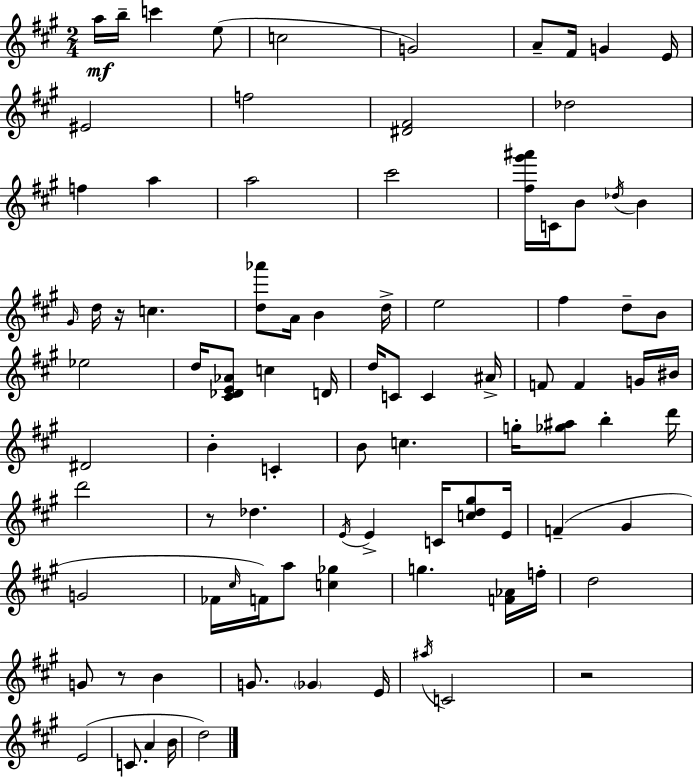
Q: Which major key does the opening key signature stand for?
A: A major